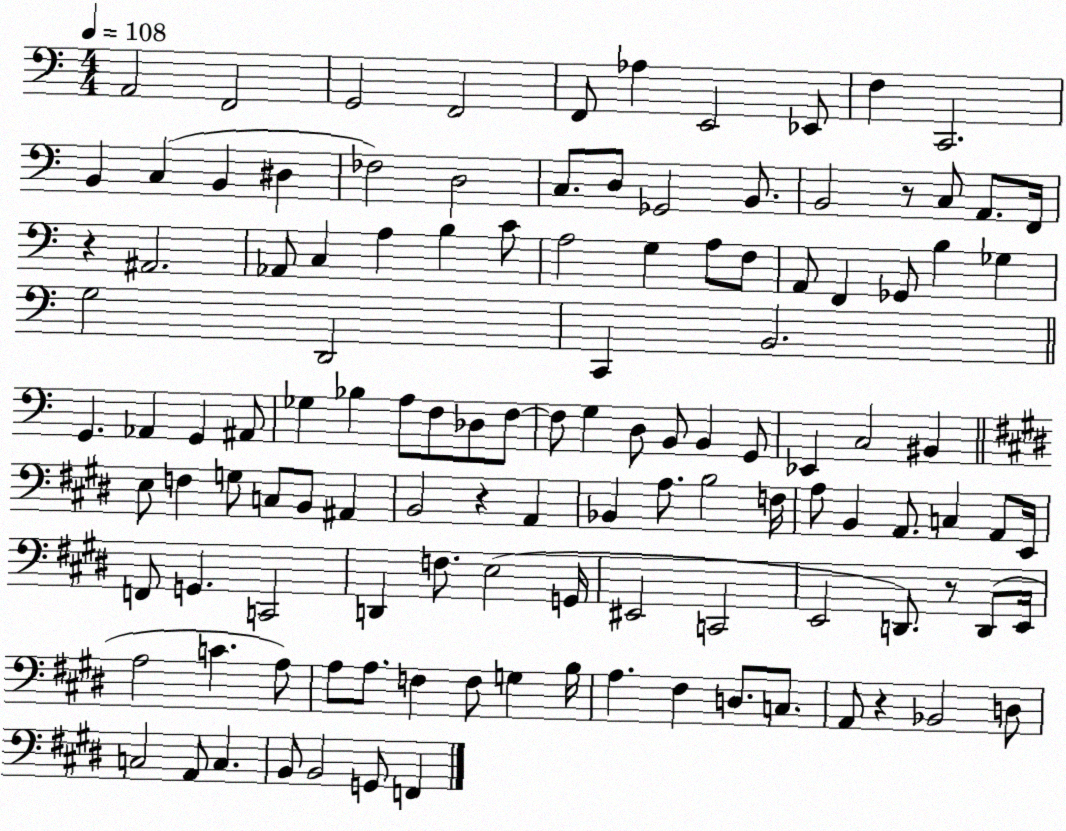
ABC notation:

X:1
T:
M:4/4
L:1/8
Q:1/4=108
K:C clef=bass
A,,4 F,,4 | G,,4 F,,4 | F,, _A,2 E,,4 _E,, | F,2 C,,6 |
B,,2 (C,2 B,,2 ^D,2 | _F,4) D,4 | C,3/2 D, _G,,4 B,,3/2 | B,,4 z C, A,,3/2 F,,/2 |
z2 ^A,,6 | _A,, C,2 =A,2 B,2 C | A,4 G,2 A, F, | A,, F,,2 _G,, B,2 _G,2 |
G,4 D,,4 | C,,2 B,,6 ||
K:C clef=bass
G,,3 _A,,2 G,,2 ^A,, | _G,2 _B,2 A, F, _D, F,- | F, G,2 D, B,, B,,2 G,, | _E,,2 C,4 ^B,,2 ||
K:E clef=bass
E, =F,2 =G, =C, B,, ^A,,2 | B,,4 z2 A,,2 | _B,,2 A,3/2 =B,4 =F,/2 | A, B,,2 A,,3/2 =C,2 A,, E,,/2 |
=F,, =G,,3 =C,,4 | =D,,2 =F,3/2 (E,4 =G,,/2 | ^E,,4 =C,,4 | E,,4 =D,,3/2) z (=D,, E,,/2 |
A,4 =C3 A,) | A, A,3/2 =F,2 =F, =G,2 B,/2 | A,3 F,2 =D,3/2 =C,3/2 | A,, z2 _B,,4 =D, |
=C,4 A,, =C,3 | B,, B,,4 =G,, =F,,2 |]